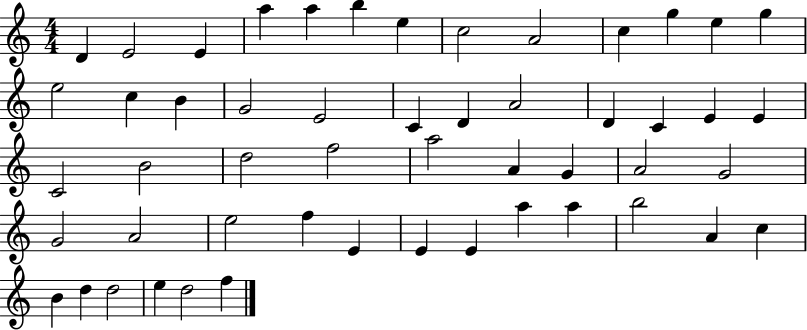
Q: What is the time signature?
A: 4/4